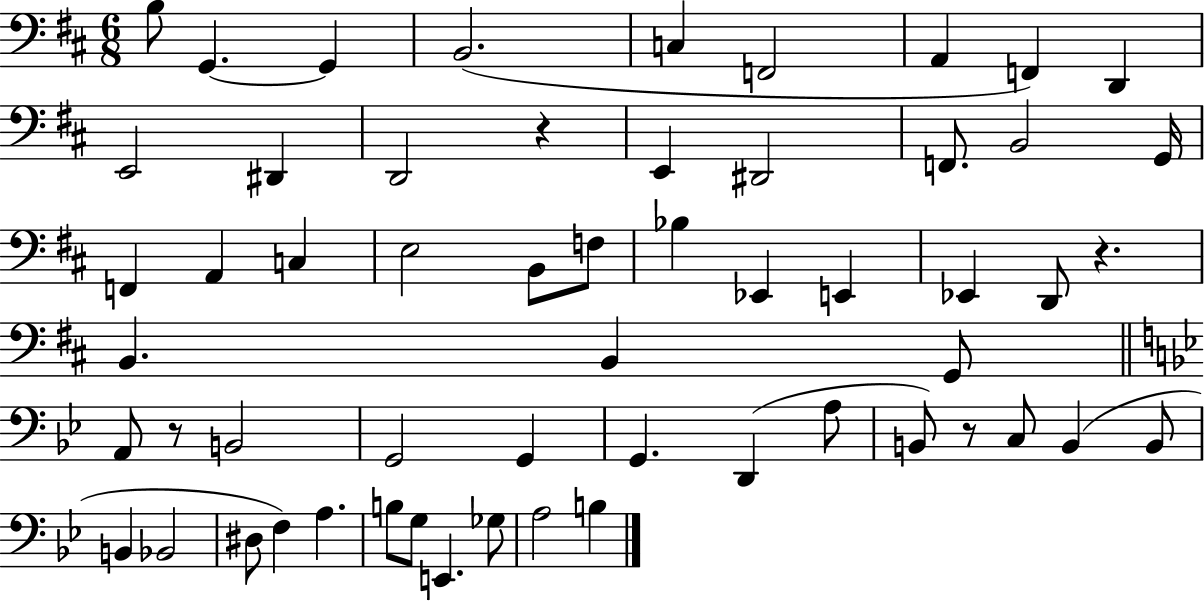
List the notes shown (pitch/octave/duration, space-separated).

B3/e G2/q. G2/q B2/h. C3/q F2/h A2/q F2/q D2/q E2/h D#2/q D2/h R/q E2/q D#2/h F2/e. B2/h G2/s F2/q A2/q C3/q E3/h B2/e F3/e Bb3/q Eb2/q E2/q Eb2/q D2/e R/q. B2/q. B2/q G2/e A2/e R/e B2/h G2/h G2/q G2/q. D2/q A3/e B2/e R/e C3/e B2/q B2/e B2/q Bb2/h D#3/e F3/q A3/q. B3/e G3/e E2/q. Gb3/e A3/h B3/q